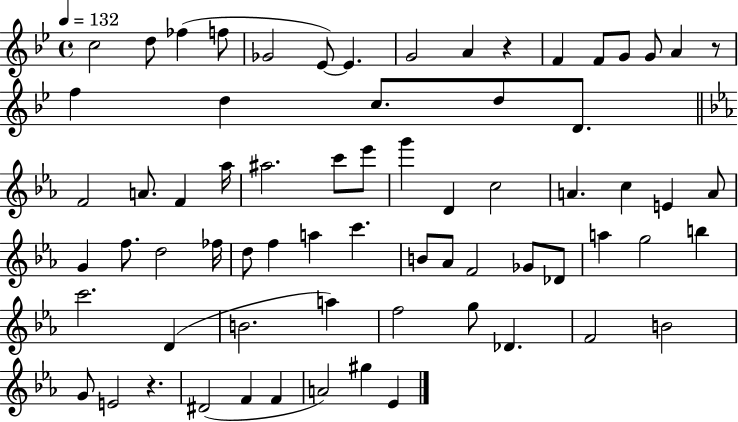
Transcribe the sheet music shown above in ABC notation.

X:1
T:
M:C
L:1/8
Q:1/4=132
K:Bb
c4 d (_f2 =f | _G4 E-) E3 | G4 A2 z2 | F2 F G G A2 z |
f2 d2 c3/2 d D3/2 ||
K:Eb
F4 =A3/2 F2 _a/2 | ^a6 c' e' | g'2 D2 c4 | =A3 c2 =E2 =A |
G2 f3/2 d4 _f/2 | d f2 =a2 c'3 | =B A F4 _G _D | =a2 g4 =b2 |
c'6 (D2 | =B6 =a2) | f4 g _D3 | F4 =B4 |
G =E4 z3 | (^D4 F2 F2 | =A4) ^g2 E2 |]